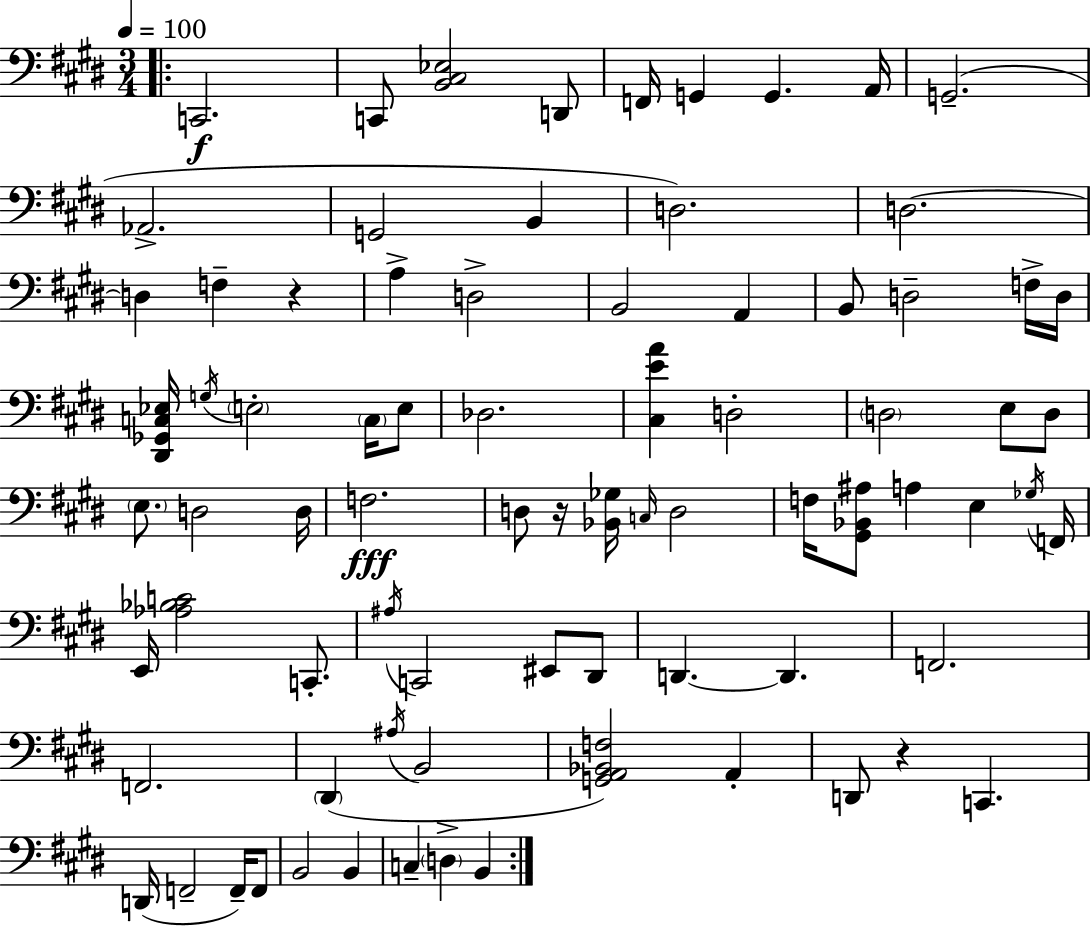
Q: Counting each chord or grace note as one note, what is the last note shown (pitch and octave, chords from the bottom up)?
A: B2